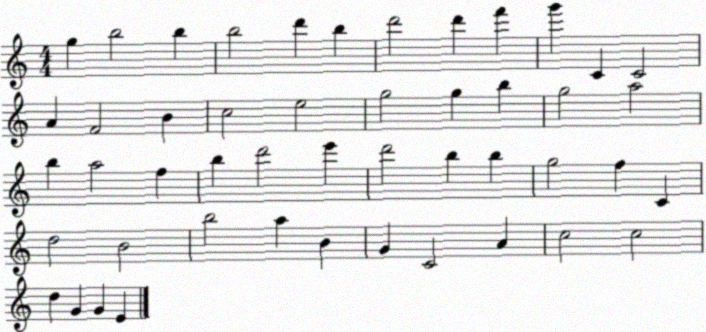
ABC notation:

X:1
T:
M:4/4
L:1/8
K:C
g2 b4 b2 | b4 d'2 b2 | d'4 d'2 f'2 | g'2 C2 C4 |
A2 F4 B2 | c4 e4 | g4 g2 b2 | g4 a4 |
b2 a4 f2 | b2 d'4 e'2 | d'4 b2 b2 | g4 f2 C2 |
d4 B4 | b4 a2 B2 | G2 C4 A2 | c4 c4 |
d2 G2 G2 E2 |]